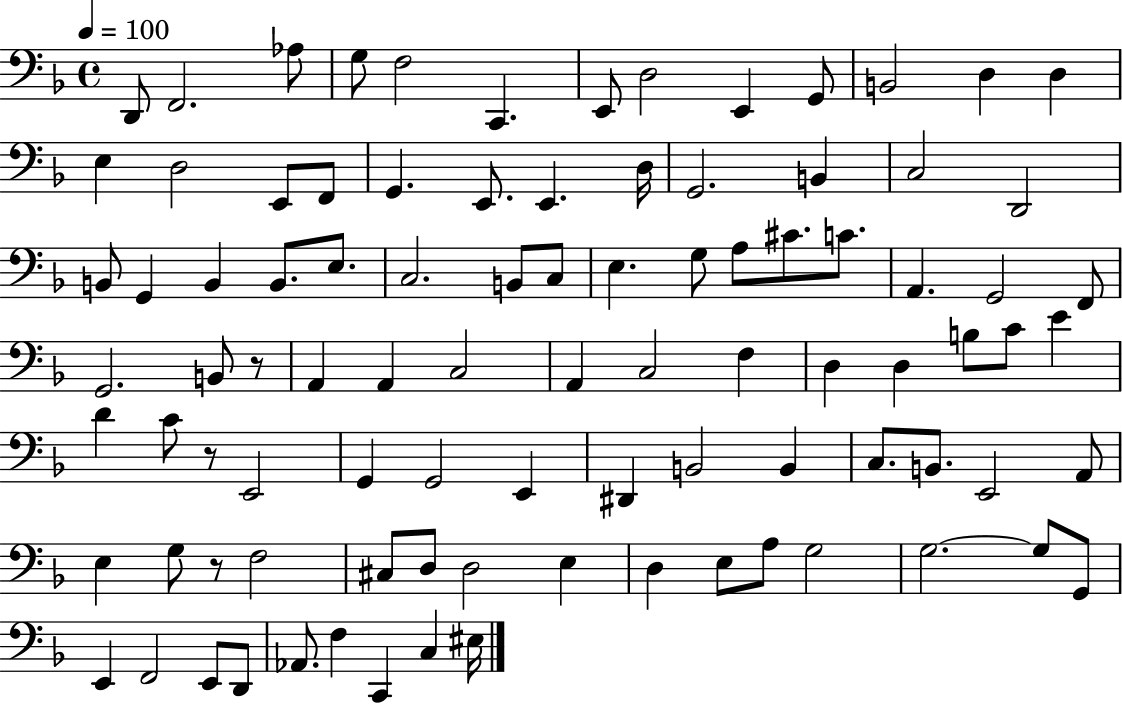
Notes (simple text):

D2/e F2/h. Ab3/e G3/e F3/h C2/q. E2/e D3/h E2/q G2/e B2/h D3/q D3/q E3/q D3/h E2/e F2/e G2/q. E2/e. E2/q. D3/s G2/h. B2/q C3/h D2/h B2/e G2/q B2/q B2/e. E3/e. C3/h. B2/e C3/e E3/q. G3/e A3/e C#4/e. C4/e. A2/q. G2/h F2/e G2/h. B2/e R/e A2/q A2/q C3/h A2/q C3/h F3/q D3/q D3/q B3/e C4/e E4/q D4/q C4/e R/e E2/h G2/q G2/h E2/q D#2/q B2/h B2/q C3/e. B2/e. E2/h A2/e E3/q G3/e R/e F3/h C#3/e D3/e D3/h E3/q D3/q E3/e A3/e G3/h G3/h. G3/e G2/e E2/q F2/h E2/e D2/e Ab2/e. F3/q C2/q C3/q E#3/s